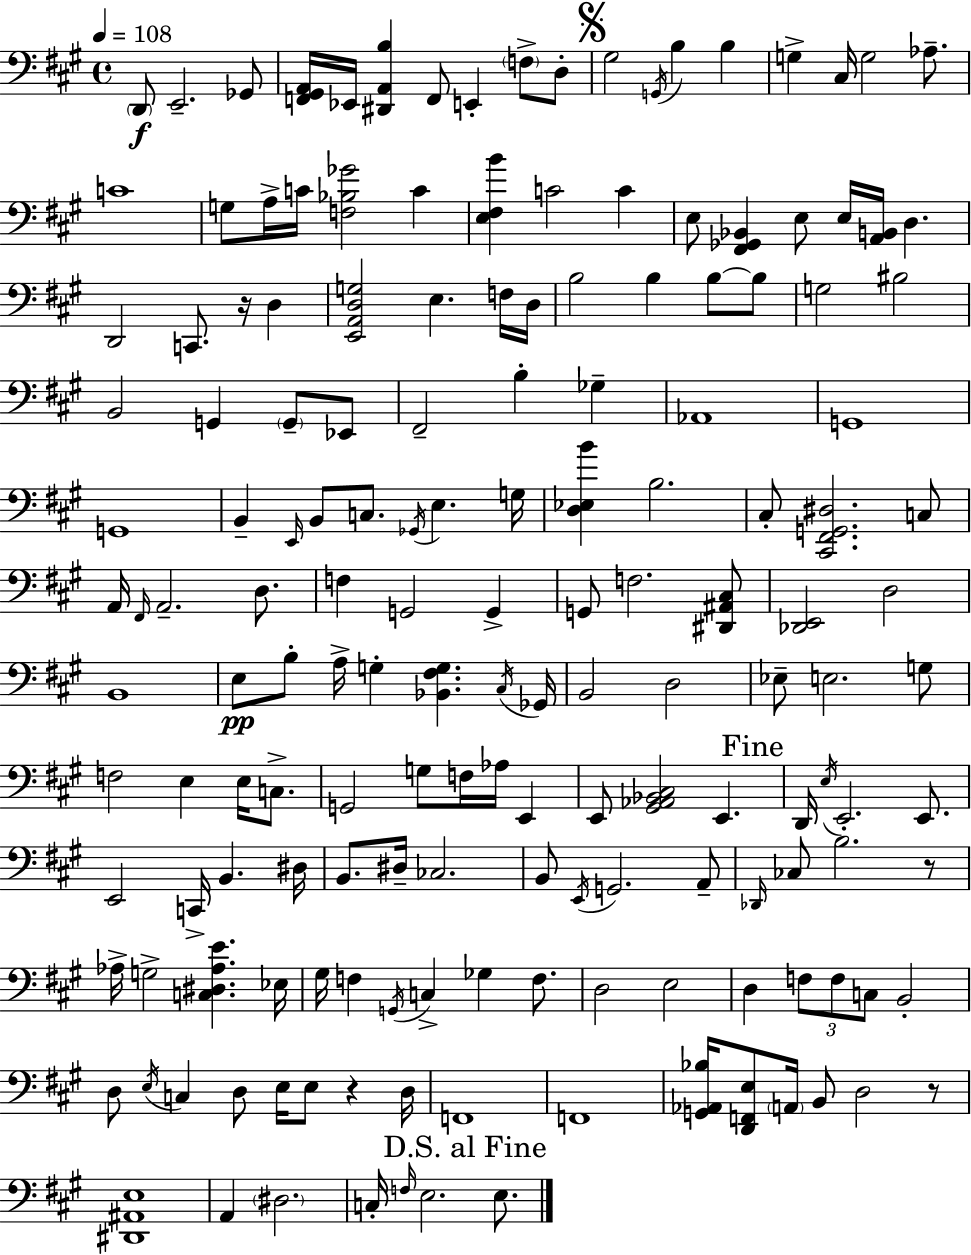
{
  \clef bass
  \time 4/4
  \defaultTimeSignature
  \key a \major
  \tempo 4 = 108
  \parenthesize d,8\f e,2.-- ges,8 | <f, gis, a,>16 ees,16 <dis, a, b>4 f,8 e,4-. \parenthesize f8-> d8-. | \mark \markup { \musicglyph "scripts.segno" } gis2 \acciaccatura { g,16 } b4 b4 | g4-> cis16 g2 aes8.-- | \break c'1 | g8 a16-> c'16 <f bes ges'>2 c'4 | <e fis b'>4 c'2 c'4 | e8 <fis, ges, bes,>4 e8 e16 <a, b,>16 d4. | \break d,2 c,8. r16 d4 | <e, a, d g>2 e4. f16 d16 | b2 b4 b8~ b8 | g2 bis2 | \break b,2 g,4 \parenthesize g,8-- ees,8 | fis,2-- b4-. ges4-- | aes,1 | g,1 | \break g,1 | b,4-- \grace { e,16 } b,8 c8. \acciaccatura { ges,16 } e4. g16 | <d ees b'>4 b2. | cis8-. <cis, fis, g, dis>2. c8 | \break a,16 \grace { fis,16 } a,2.-- d8. | f4 g,2 g,4-> | g,8 f2. <dis, ais, cis>8 | <des, e,>2 d2 | \break b,1 | e8\pp b8-. a16-> g4-. <bes, fis g>4. \acciaccatura { cis16 } ges,16 | b,2 d2 | ees8-- e2. g8 | \break f2 e4 e16 c8.-> | g,2 g8 f16 aes16 e,4 | e,8 <gis, aes, bes, cis>2 e,4. | \once \override Score.RehearsalMark.break-visibility = #begin-of-line-invisible \once \override Score.RehearsalMark.self-alignment-X = #RIGHT \mark "Fine" d,16 \acciaccatura { e16 } e,2.-. e,8. | \break e,2 c,16-> b,4. dis16 | b,8. dis16-- ces2. | b,8 \acciaccatura { e,16 } g,2. a,8-- | \grace { des,16 } ces8 b2. r8 | \break aes16-> g2-> <c dis aes e'>4. ees16 | gis16 f4 \acciaccatura { g,16 } c4-> ges4 f8. | d2 e2 | d4 \tuplet 3/2 { f8 f8 c8 } b,2-. | \break d8 \acciaccatura { e16 } c4 d8 e16 e8 r4 d16 | f,1 | f,1 | <g, aes, bes>16 <d, f, e>8 \parenthesize a,16 b,8 d2 r8 | \break <dis, ais, e>1 | a,4 \parenthesize dis2. | c16-. \grace { f16 } e2. e8. | \once \override Score.RehearsalMark.break-visibility = #begin-of-line-invisible \once \override Score.RehearsalMark.self-alignment-X = #RIGHT \mark "D.S. al Fine" \bar "|."
}